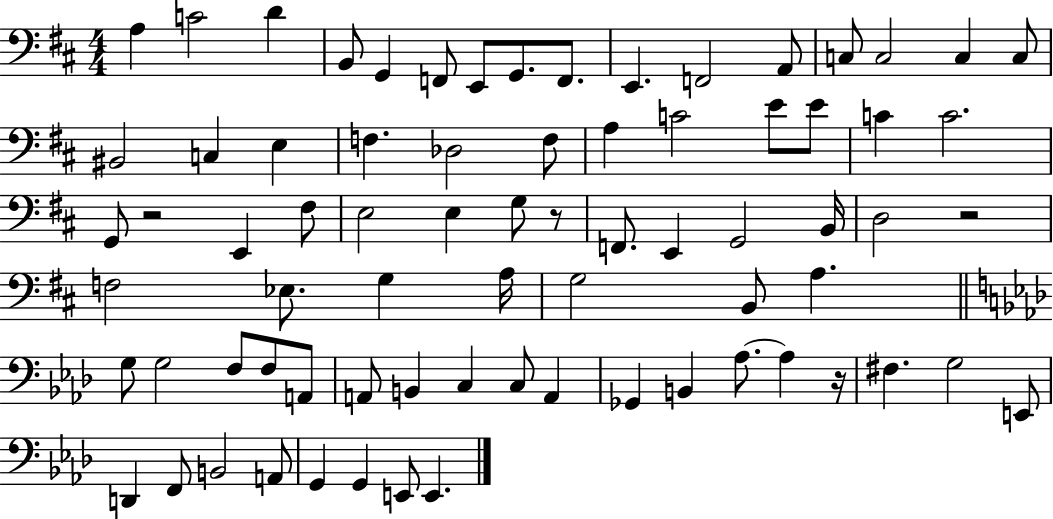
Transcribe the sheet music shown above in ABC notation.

X:1
T:
M:4/4
L:1/8
K:D clef=bass
A,2 =C4 D2 | B,, G,,2 =F,, E,, G,,3/2 =F,,3/2 | E,,3 =F,,4 A,, | =C, =C,4 =C,2 =C, |
^B,,4 =C,2 E,2 | =F,3 _D,4 =F, | A,2 =C4 E E | =C2 =C6 |
G,, z4 E,,2 F, | E,4 E,2 G, z | =F,,3/2 E,,2 G,,4 B,,/2 | D,4 z4 |
=F,4 _E,3/2 G,2 A,/2 | G,4 B,, A,3 ||
K:Ab clef=bass
G, G,4 F, F, =A,, | =A,, =B,,2 C,2 C, =A,,2 | _G,,2 =B,,2 A,3/2- A,2 z/2 | ^F,3 G,4 =E,, |
=D,,2 F,, =B,,4 =A,, | G,,2 G,,2 =E,, =E,,3 |]